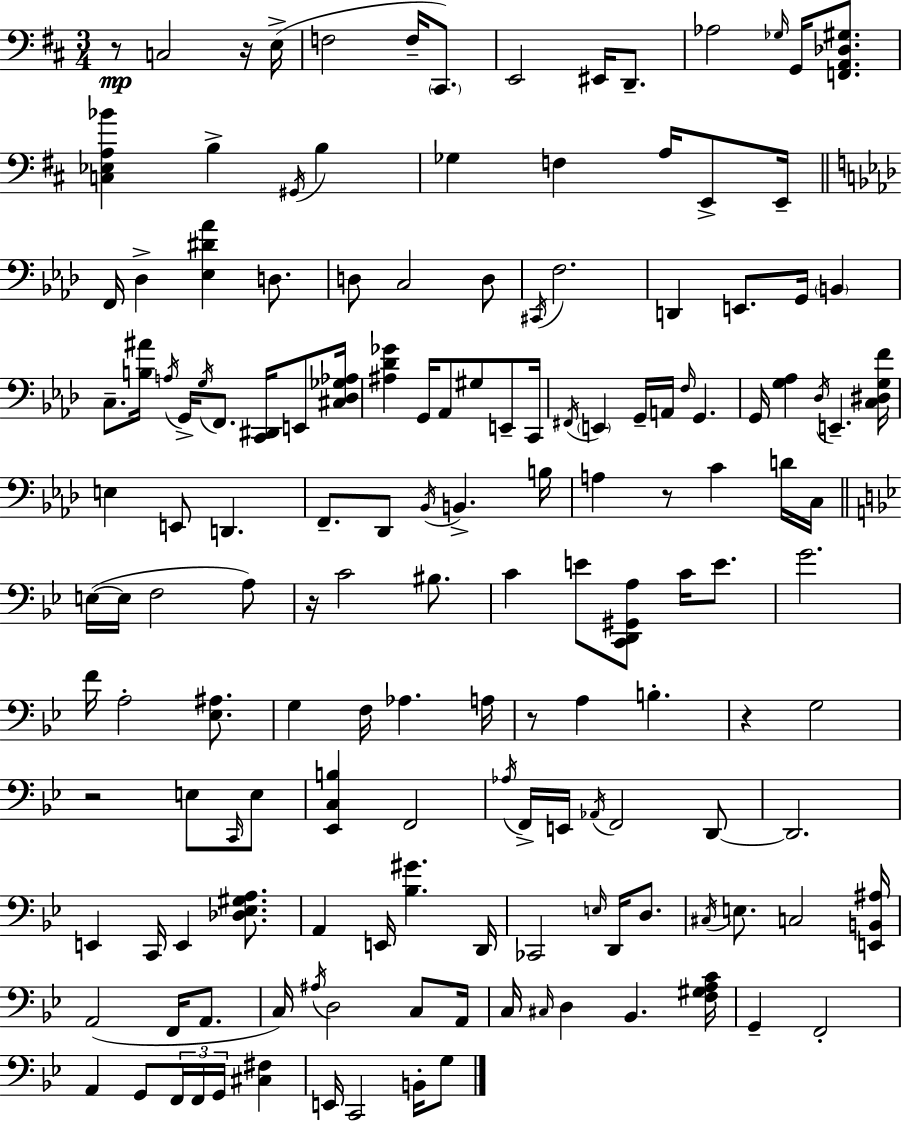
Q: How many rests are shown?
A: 7